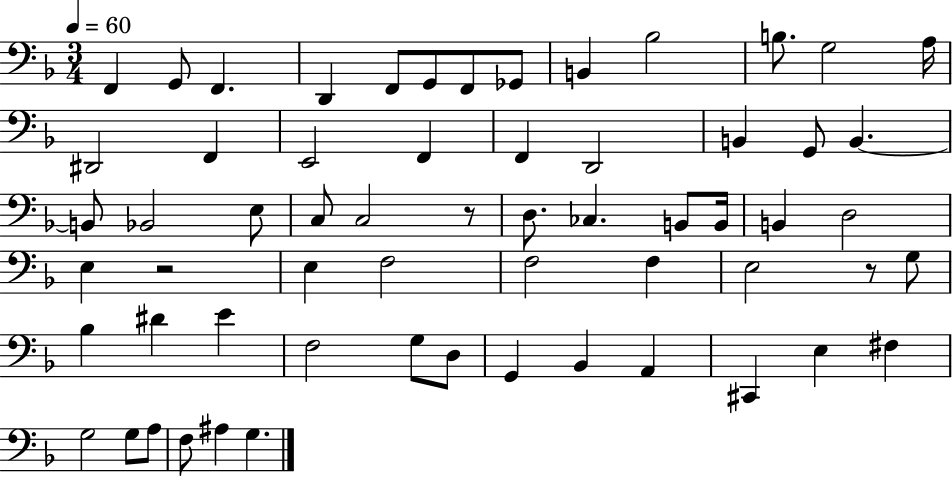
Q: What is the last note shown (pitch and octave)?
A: G3